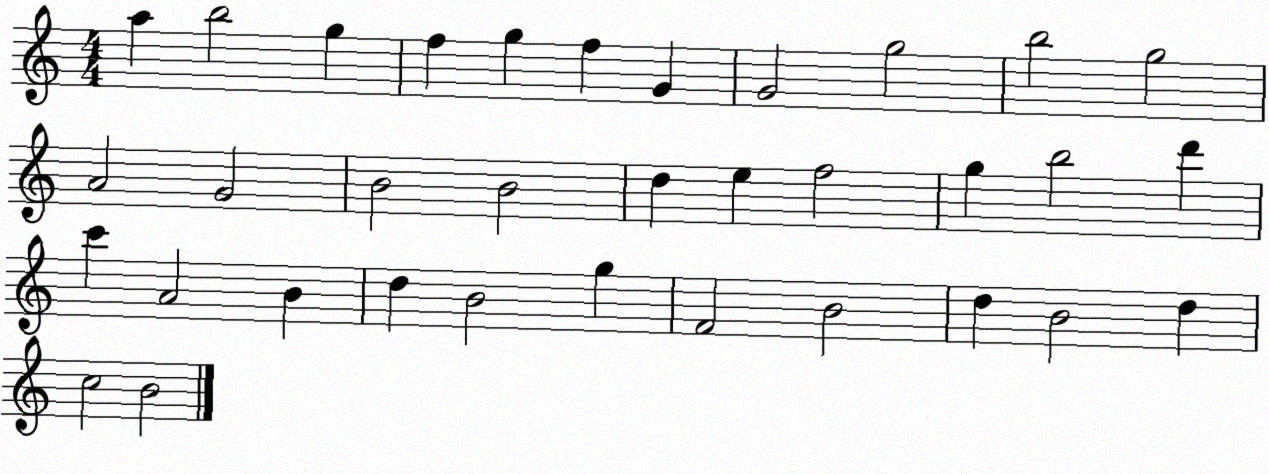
X:1
T:
M:4/4
L:1/8
K:C
a2 b4 g2 | f2 g2 f2 G2 | G4 g4 | b4 g4 |
A4 G4 | B4 B4 | d2 e2 f4 | g2 b4 d'2 |
c'2 A4 B2 | d2 B4 g2 | F4 B4 | d2 B4 d2 |
c4 B4 |]